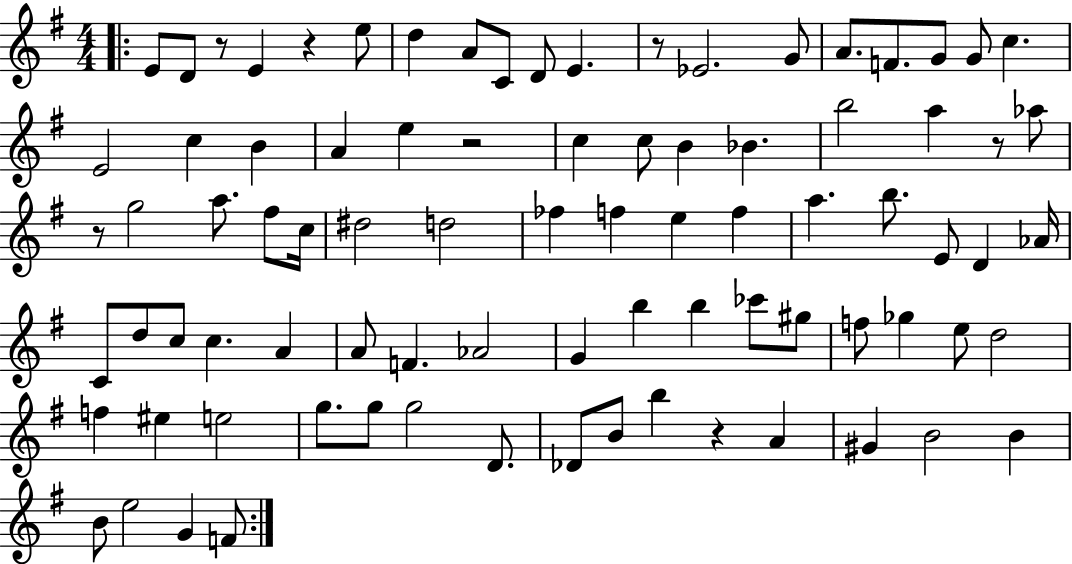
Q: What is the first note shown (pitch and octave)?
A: E4